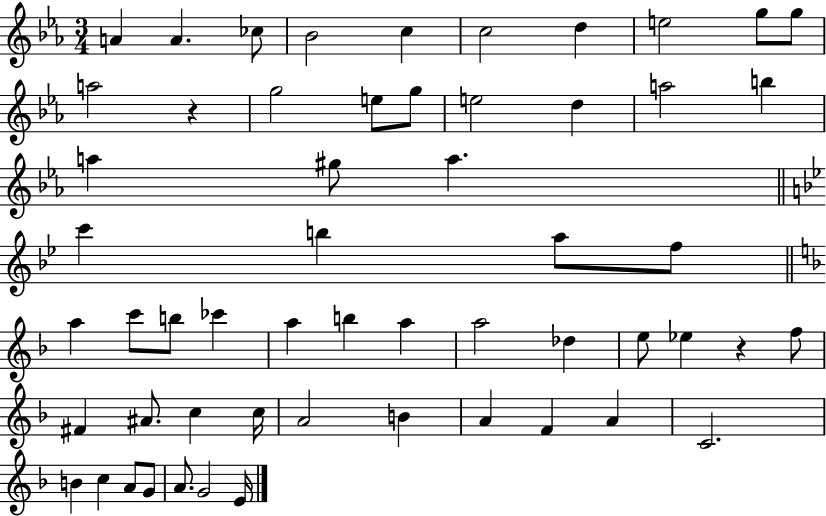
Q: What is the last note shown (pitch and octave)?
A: E4